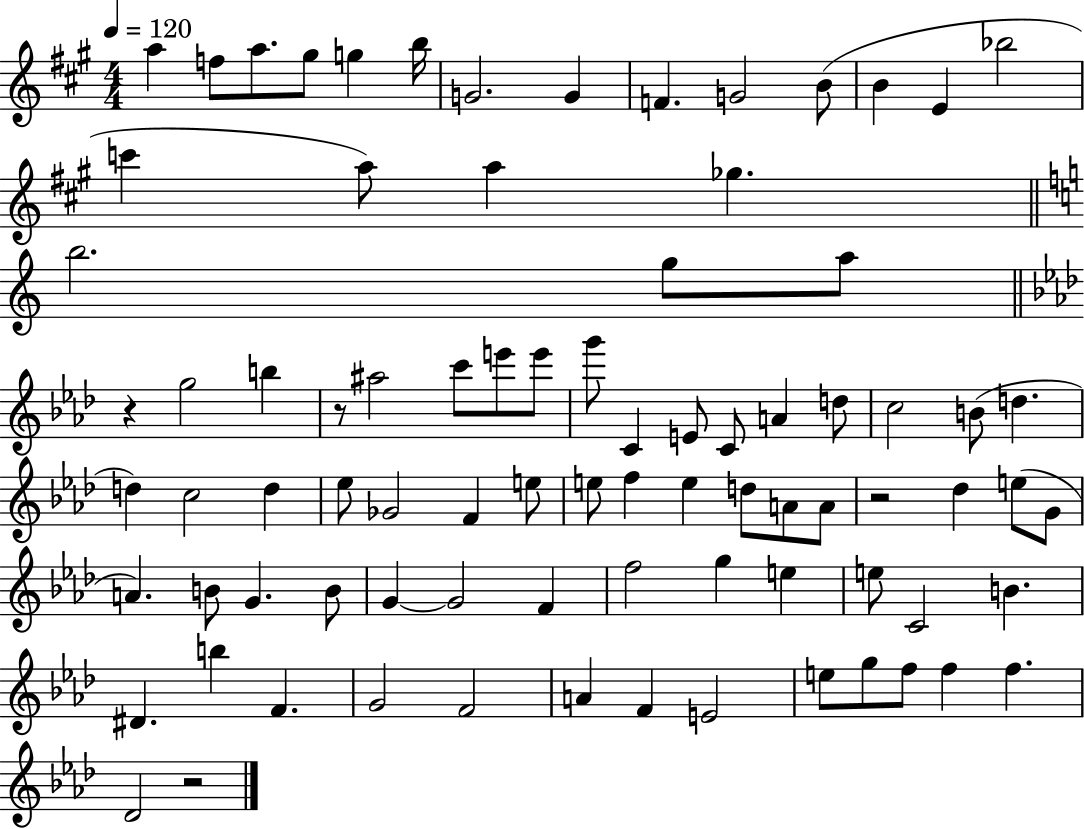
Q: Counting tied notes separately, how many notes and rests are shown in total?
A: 83